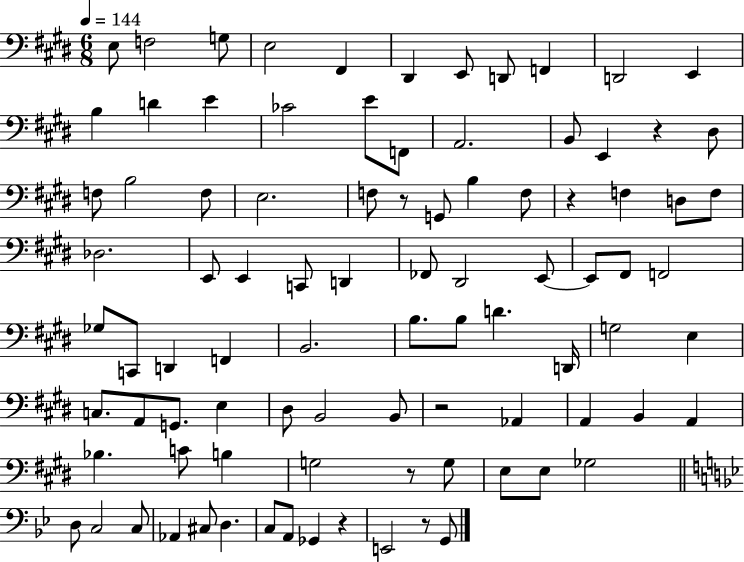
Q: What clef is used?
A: bass